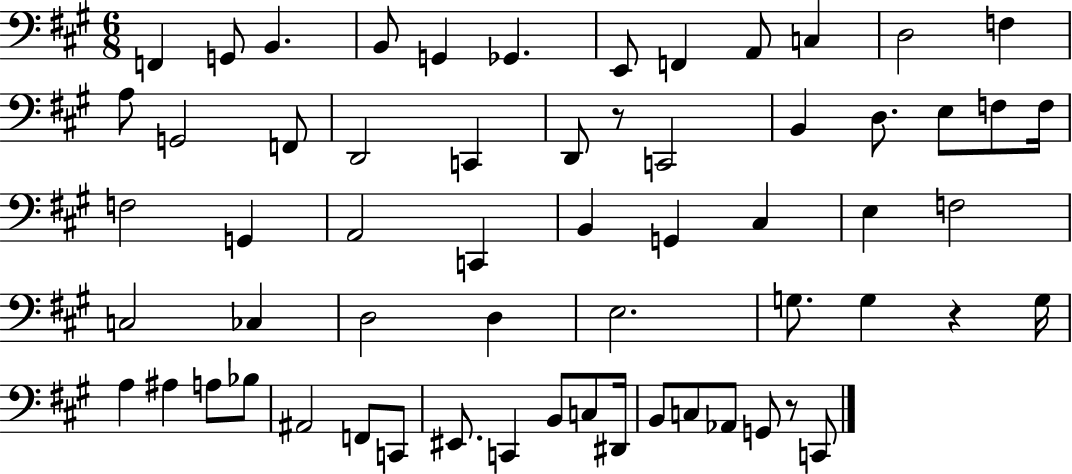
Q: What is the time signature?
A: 6/8